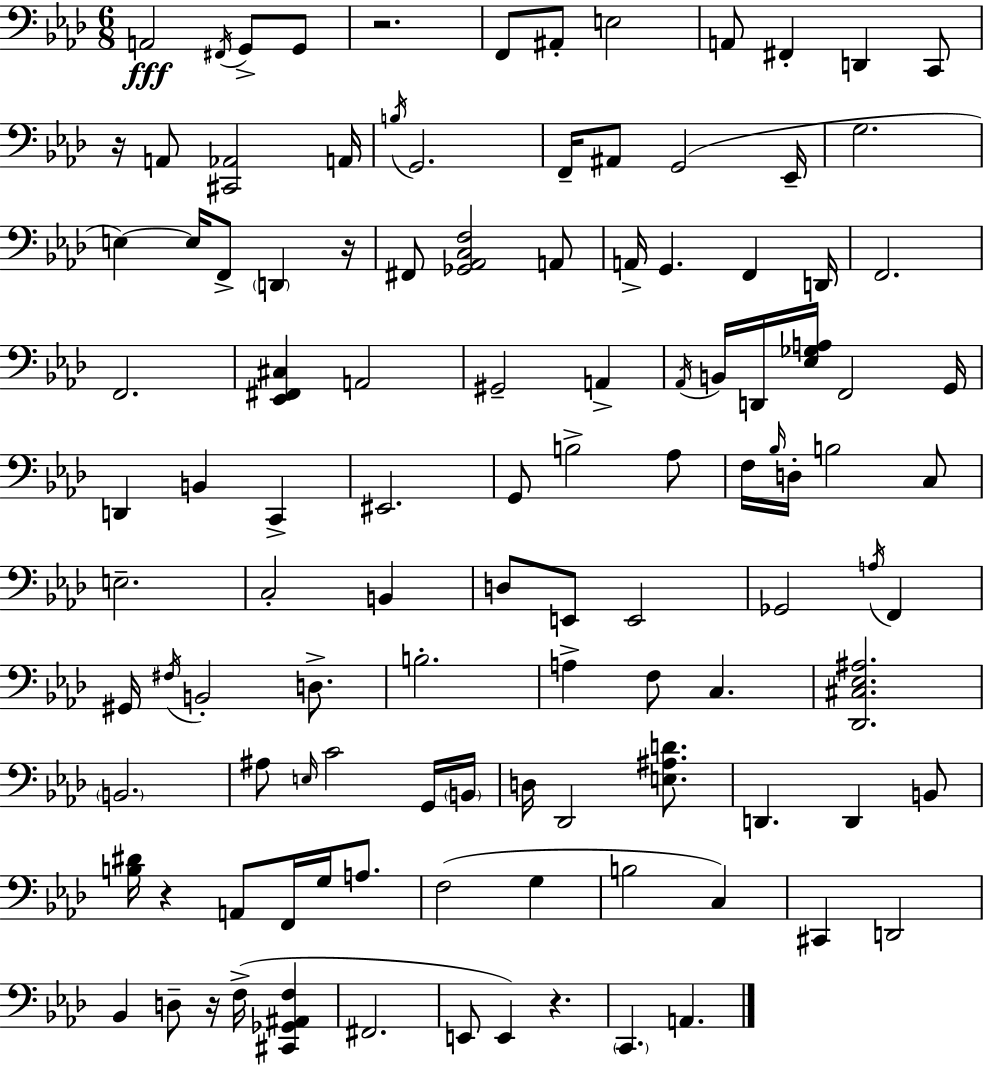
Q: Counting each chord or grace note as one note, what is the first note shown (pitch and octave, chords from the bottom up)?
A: A2